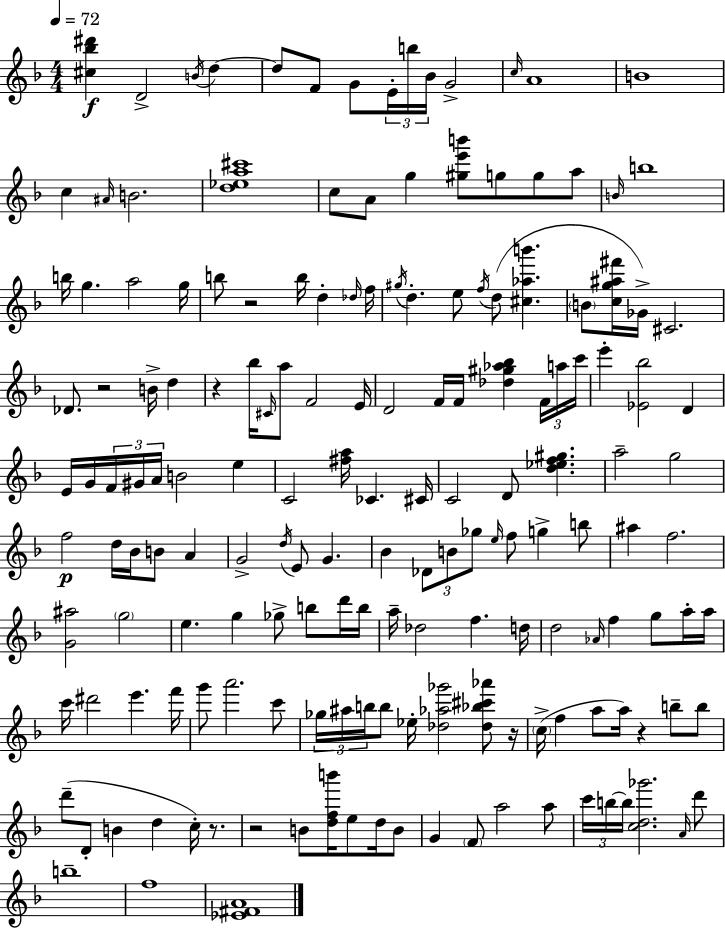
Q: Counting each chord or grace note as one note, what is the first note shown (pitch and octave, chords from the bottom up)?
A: [C#5,Bb5,D#6]